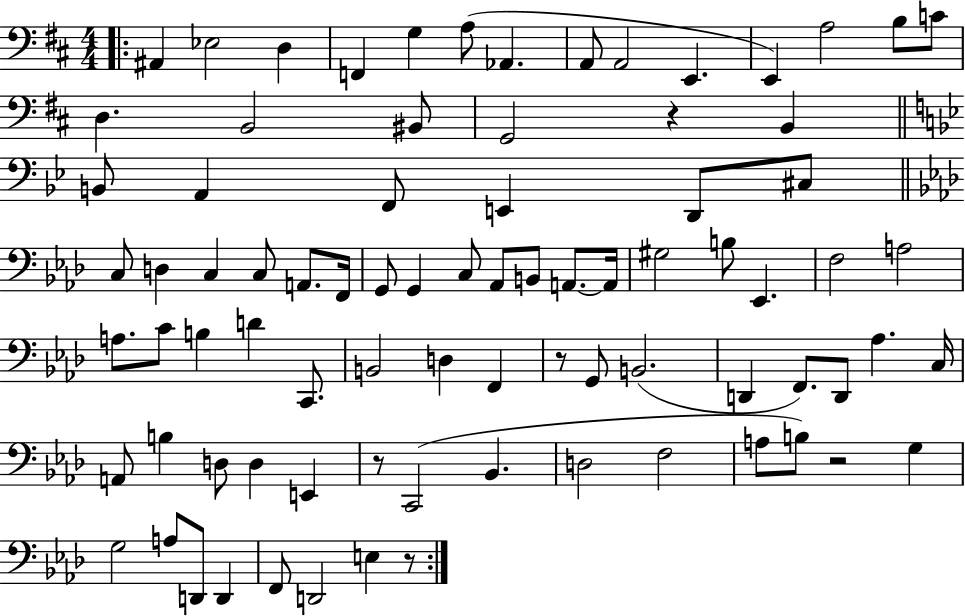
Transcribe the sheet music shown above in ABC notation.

X:1
T:
M:4/4
L:1/8
K:D clef=bass
|: ^A,,2 _E,4 D,2 | =F,,2 G,2 (A, _A,,3 | A,, A,,4 E,,3 | E,,2) A,4 B, =C |
D,3 B,,4 ^B,, | G,,4 z2 B,,2 ||
K:Bb clef=bass
=B,, A,,2 F,, =E,,2 D,, ^C, ||
K:Ab clef=bass
C, =D,2 C,2 C, =A,,3/2 F,,/2 | G,, G,,2 C, A,, =B,, =A,,3/2- =A,,/2 | ^G,4 =B, E,,3 | F,4 =A,4 |
=A,3/2 C =B,2 =D2 C,,3/2 | =B,,4 =D,2 F,,2 | z G,, (=B,,6 | =D,,2 F,,3/2) =D,, A,3 C,/2 |
=A,, =B,2 =D, =D,2 =E,,2 | z (C,,4 B,,3 | =D,4 F,4 | =A, =B,) z4 G,2 |
G,4 =A, =D,, =D,,2 | F,, =D,,4 =E,2 z :|